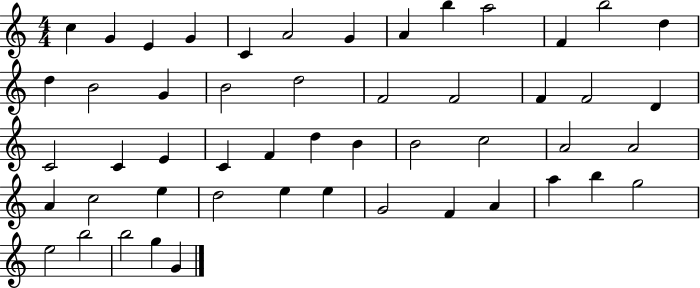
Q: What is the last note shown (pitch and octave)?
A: G4